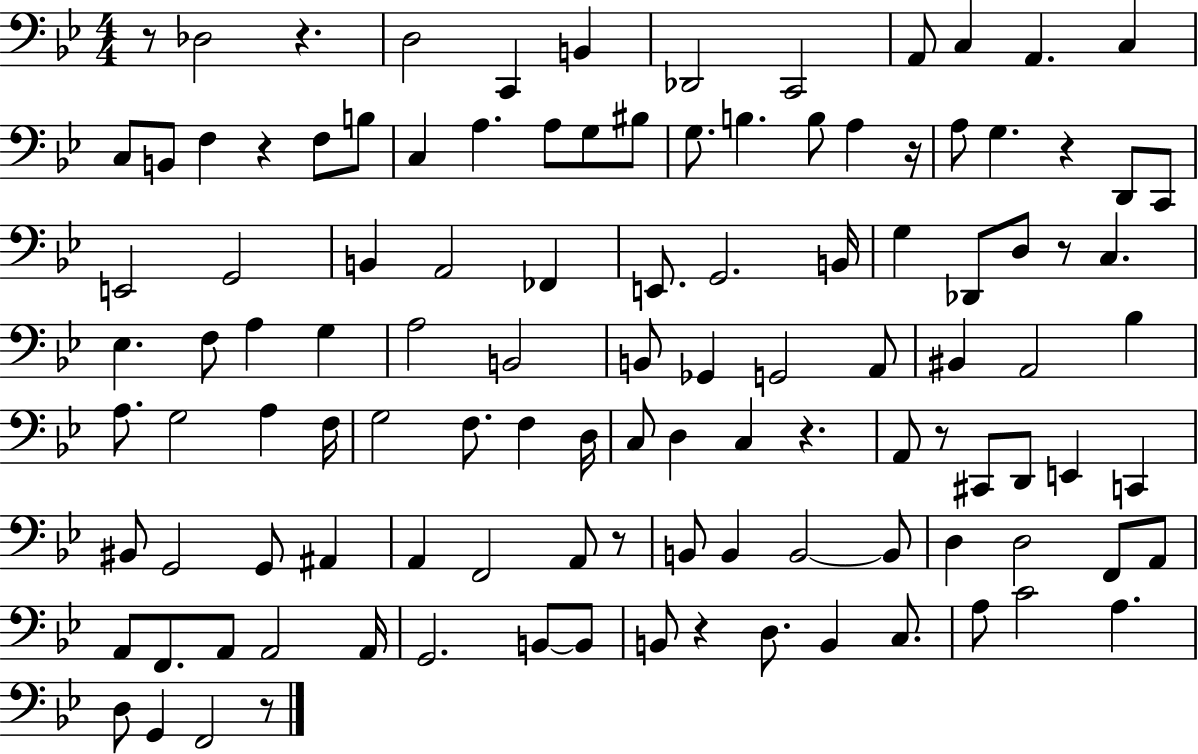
R/e Db3/h R/q. D3/h C2/q B2/q Db2/h C2/h A2/e C3/q A2/q. C3/q C3/e B2/e F3/q R/q F3/e B3/e C3/q A3/q. A3/e G3/e B#3/e G3/e. B3/q. B3/e A3/q R/s A3/e G3/q. R/q D2/e C2/e E2/h G2/h B2/q A2/h Fb2/q E2/e. G2/h. B2/s G3/q Db2/e D3/e R/e C3/q. Eb3/q. F3/e A3/q G3/q A3/h B2/h B2/e Gb2/q G2/h A2/e B#2/q A2/h Bb3/q A3/e. G3/h A3/q F3/s G3/h F3/e. F3/q D3/s C3/e D3/q C3/q R/q. A2/e R/e C#2/e D2/e E2/q C2/q B#2/e G2/h G2/e A#2/q A2/q F2/h A2/e R/e B2/e B2/q B2/h B2/e D3/q D3/h F2/e A2/e A2/e F2/e. A2/e A2/h A2/s G2/h. B2/e B2/e B2/e R/q D3/e. B2/q C3/e. A3/e C4/h A3/q. D3/e G2/q F2/h R/e